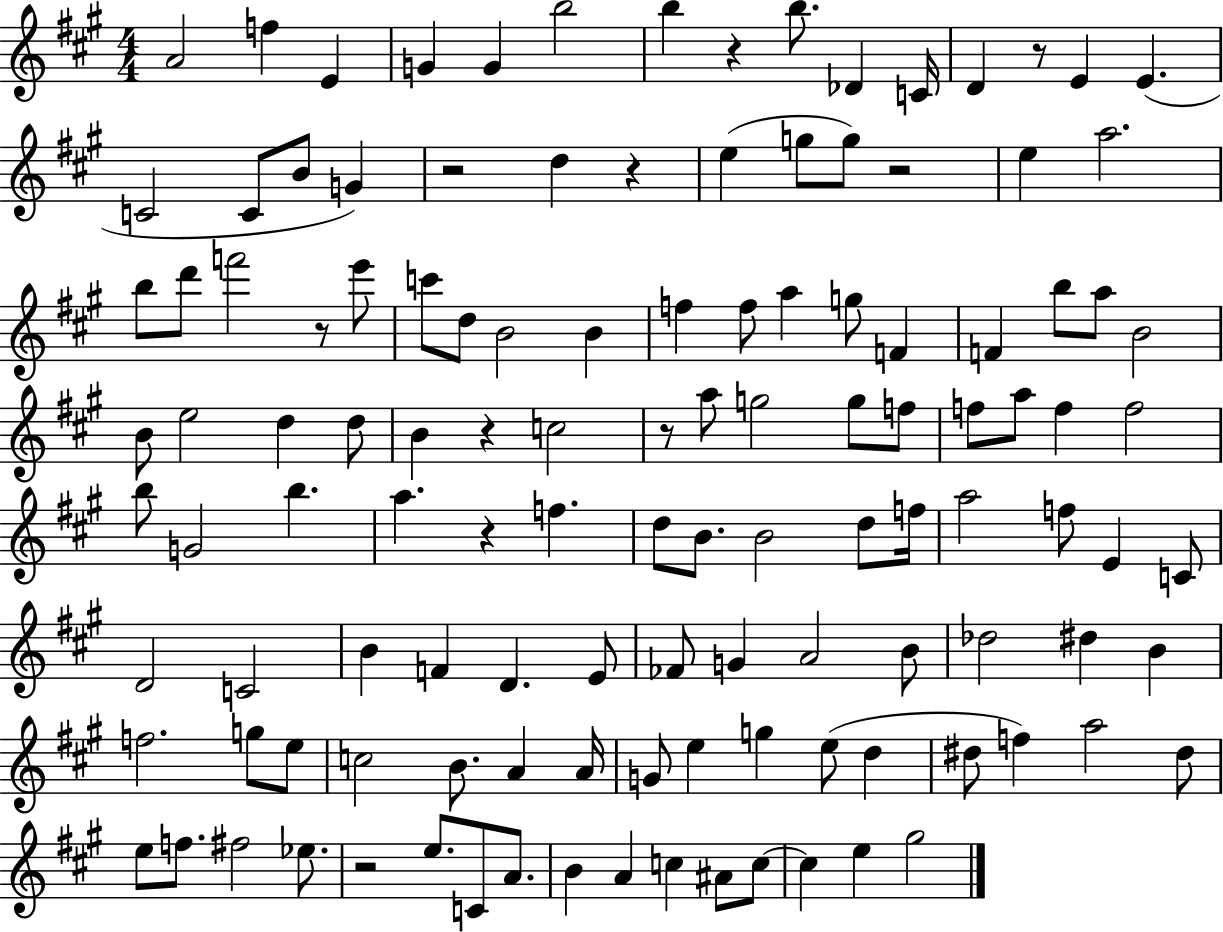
A4/h F5/q E4/q G4/q G4/q B5/h B5/q R/q B5/e. Db4/q C4/s D4/q R/e E4/q E4/q. C4/h C4/e B4/e G4/q R/h D5/q R/q E5/q G5/e G5/e R/h E5/q A5/h. B5/e D6/e F6/h R/e E6/e C6/e D5/e B4/h B4/q F5/q F5/e A5/q G5/e F4/q F4/q B5/e A5/e B4/h B4/e E5/h D5/q D5/e B4/q R/q C5/h R/e A5/e G5/h G5/e F5/e F5/e A5/e F5/q F5/h B5/e G4/h B5/q. A5/q. R/q F5/q. D5/e B4/e. B4/h D5/e F5/s A5/h F5/e E4/q C4/e D4/h C4/h B4/q F4/q D4/q. E4/e Fb4/e G4/q A4/h B4/e Db5/h D#5/q B4/q F5/h. G5/e E5/e C5/h B4/e. A4/q A4/s G4/e E5/q G5/q E5/e D5/q D#5/e F5/q A5/h D#5/e E5/e F5/e. F#5/h Eb5/e. R/h E5/e. C4/e A4/e. B4/q A4/q C5/q A#4/e C5/e C5/q E5/q G#5/h